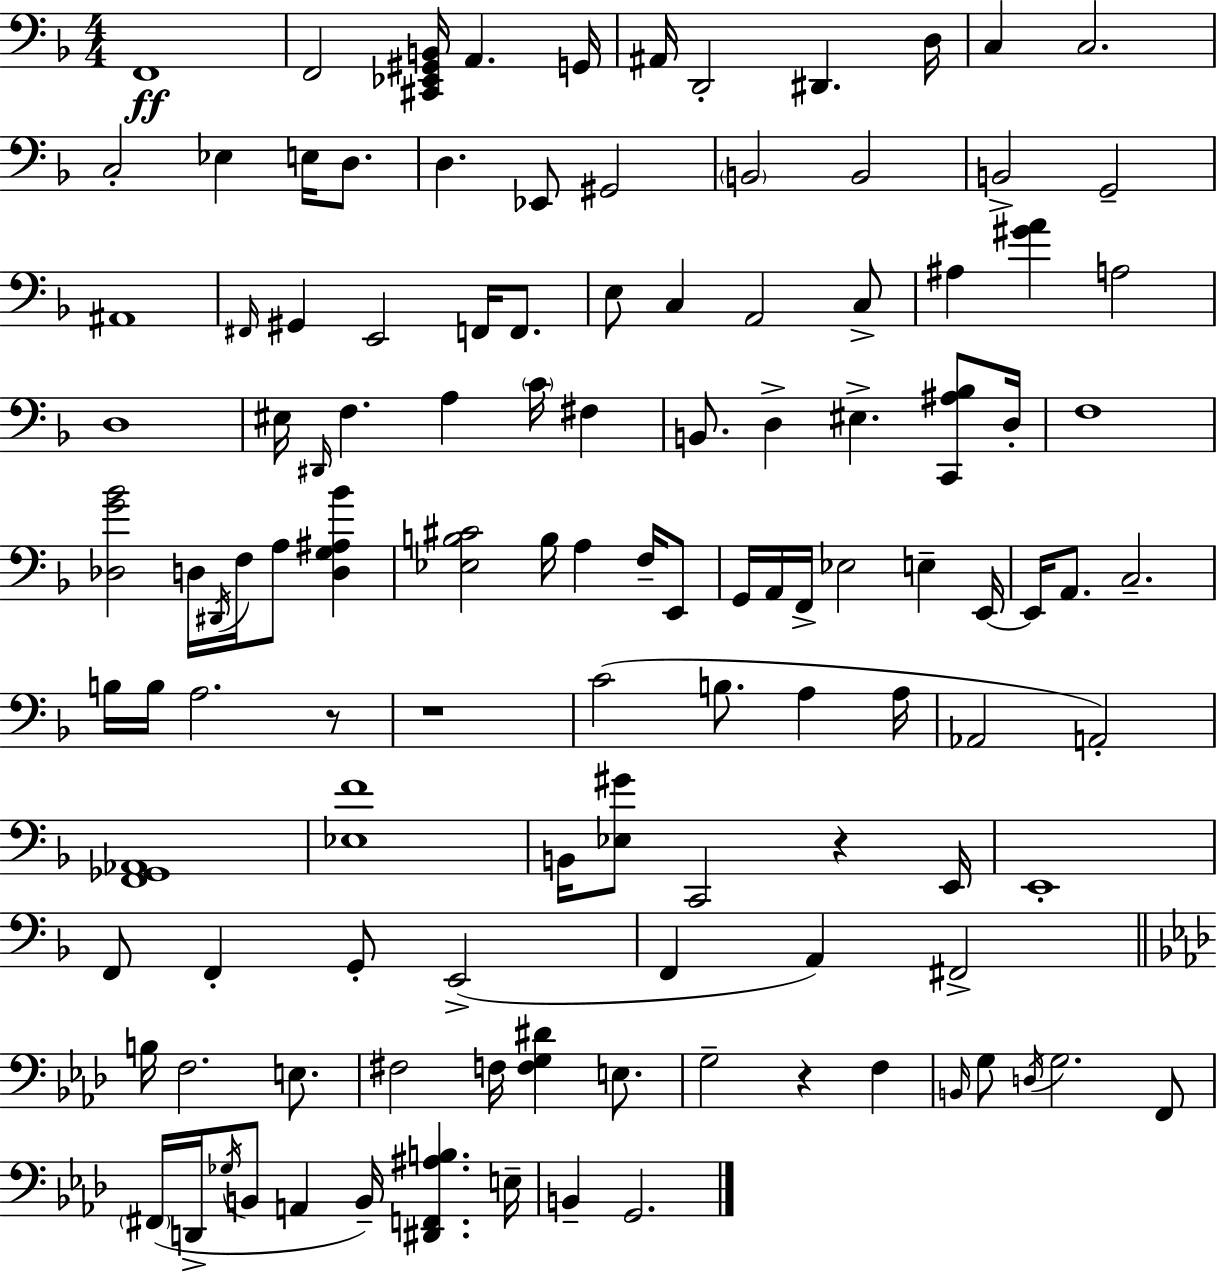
{
  \clef bass
  \numericTimeSignature
  \time 4/4
  \key d \minor
  f,1\ff | f,2 <cis, ees, gis, b,>16 a,4. g,16 | ais,16 d,2-. dis,4. d16 | c4 c2. | \break c2-. ees4 e16 d8. | d4. ees,8 gis,2 | \parenthesize b,2 b,2 | b,2-> g,2-- | \break ais,1 | \grace { fis,16 } gis,4 e,2 f,16 f,8. | e8 c4 a,2 c8-> | ais4 <gis' a'>4 a2 | \break d1 | eis16 \grace { dis,16 } f4. a4 \parenthesize c'16 fis4 | b,8. d4-> eis4.-> <c, ais bes>8 d16-. | f1 | \break <des g' bes'>2 d16 \acciaccatura { dis,16 } f16 a8 <d g ais bes'>4 | <ees b cis'>2 b16 a4 f16-- e,8 | g,16 a,16 f,16-> ees2 e4-- e,16~ | e,16 a,8. c2.-- | \break b16 b16 a2. r8 | r1 | c'2( b8. a4 a16 | aes,2 a,2-.) | \break <f, ges, aes,>1 | <ees f'>1 | b,16 <ees gis'>8 c,2 r4 e,16 | e,1-. | \break f,8 f,4-. g,8-. e,2->( | f,4 a,4) fis,2-> | \bar "||" \break \key aes \major b16 f2. e8. | fis2 f16 <f g dis'>4 e8. | g2-- r4 f4 | \grace { b,16 } g8 \acciaccatura { d16 } g2. f,8 | \break \parenthesize fis,16( d,16-> \acciaccatura { ges16 } b,8 a,4 b,16--) <dis, f, ais b>4. e16-- | b,4-- g,2. | \bar "|."
}